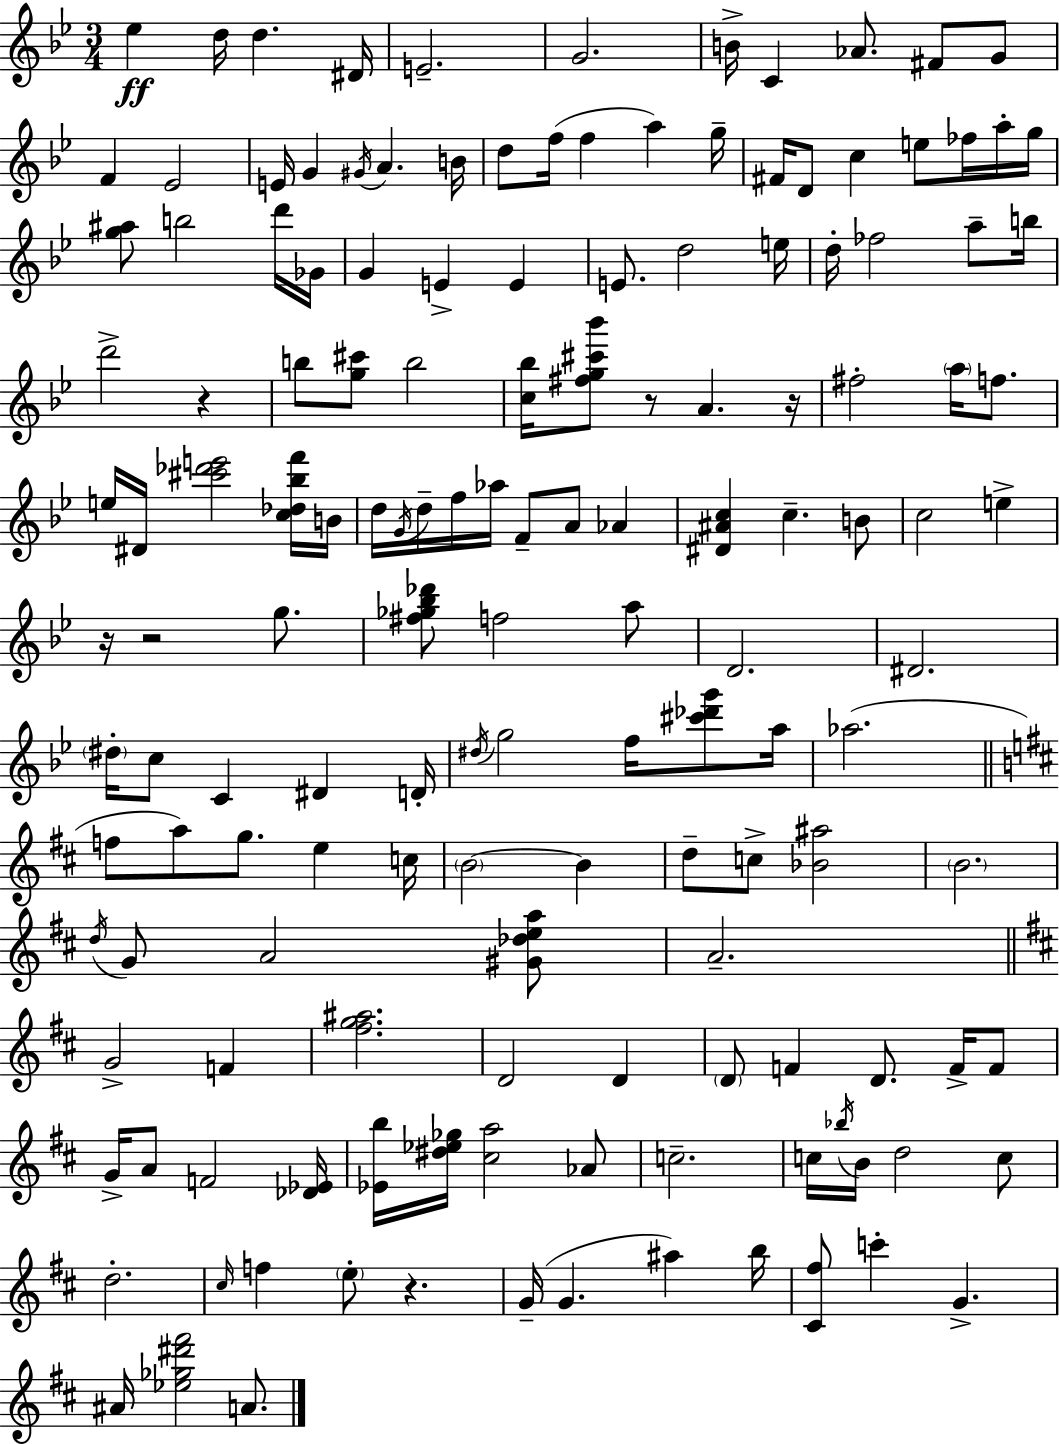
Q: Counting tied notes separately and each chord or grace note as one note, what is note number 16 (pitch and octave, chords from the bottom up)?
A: G#4